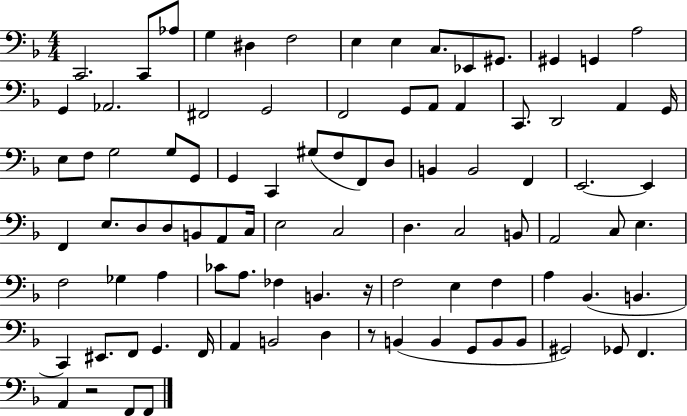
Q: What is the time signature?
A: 4/4